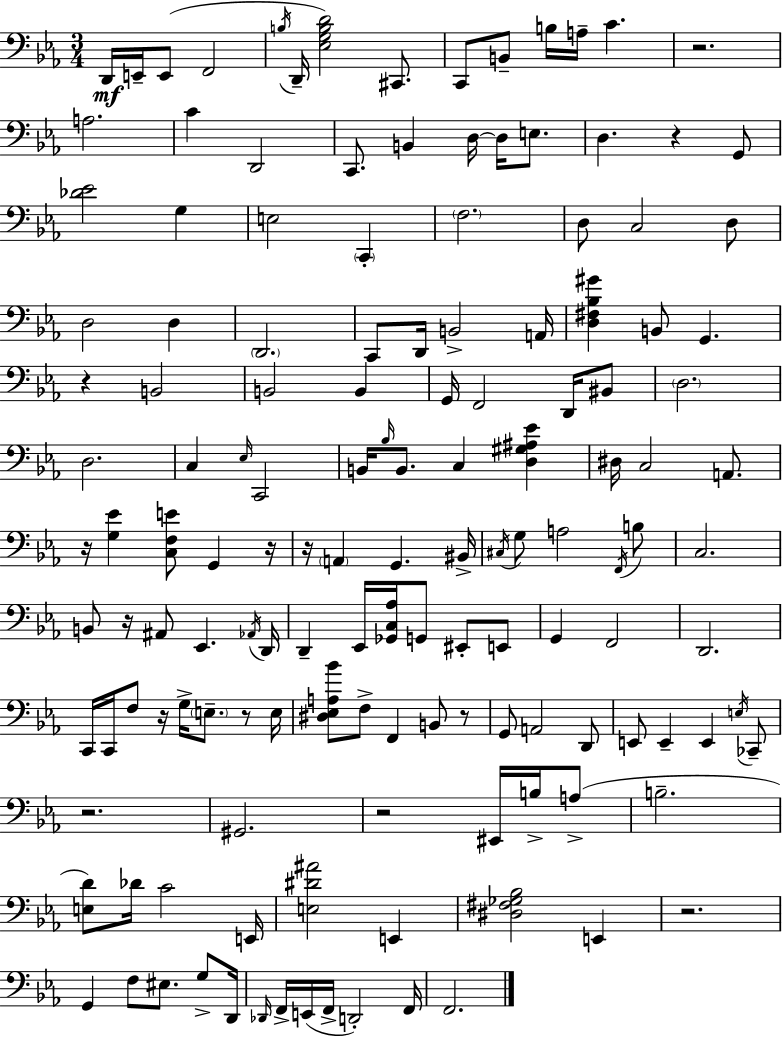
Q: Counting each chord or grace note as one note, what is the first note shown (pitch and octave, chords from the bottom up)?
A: D2